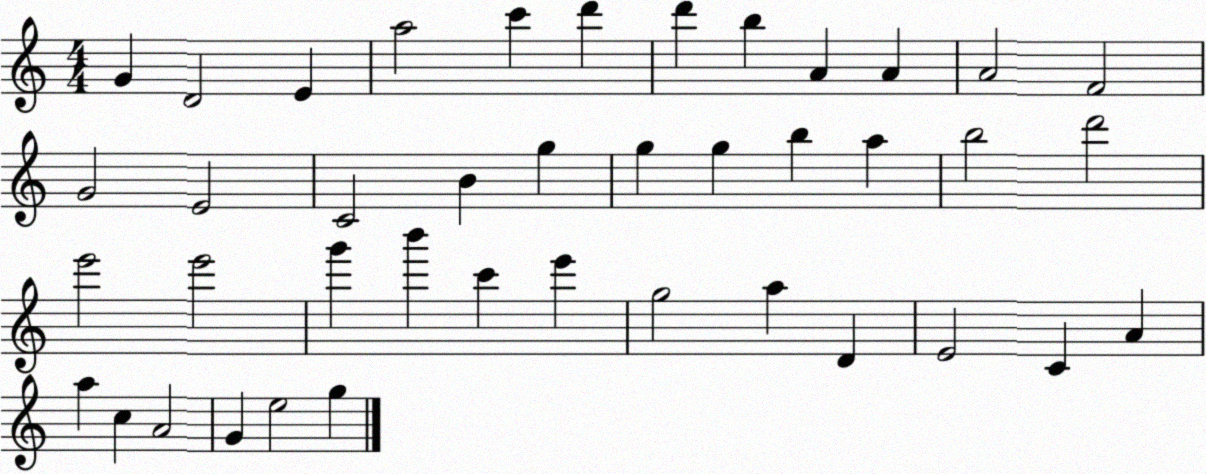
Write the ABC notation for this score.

X:1
T:
M:4/4
L:1/8
K:C
G2 D4 E2 | a4 c'2 d'2 | d'2 b2 A2 A2 | A4 F4 |
G4 E4 | C4 B2 g2 | g2 g2 b2 a2 | b4 d'4 |
e'4 e'4 | g'2 b'2 c'2 e'2 | g4 a2 D2 | E4 C2 A2 |
a2 c2 A4 | G2 e4 g2 |]